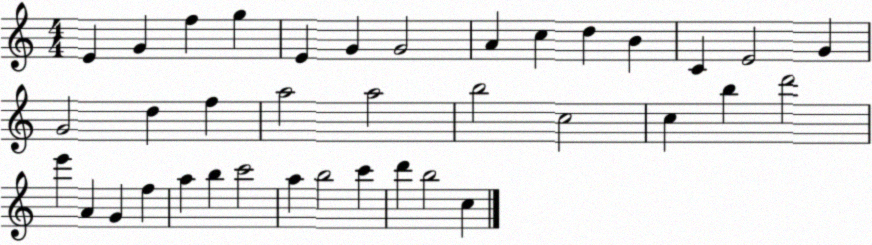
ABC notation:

X:1
T:
M:4/4
L:1/8
K:C
E2 G2 f2 g2 | E2 G2 G4 | A2 c2 d2 B2 | C2 E4 G2 |
G4 d2 f2 | a4 a4 | b4 c4 | c2 b2 d'4 |
e'2 A2 G2 f2 | a2 b2 c'4 | a2 b4 c'2 | d'2 b4 c2 |]